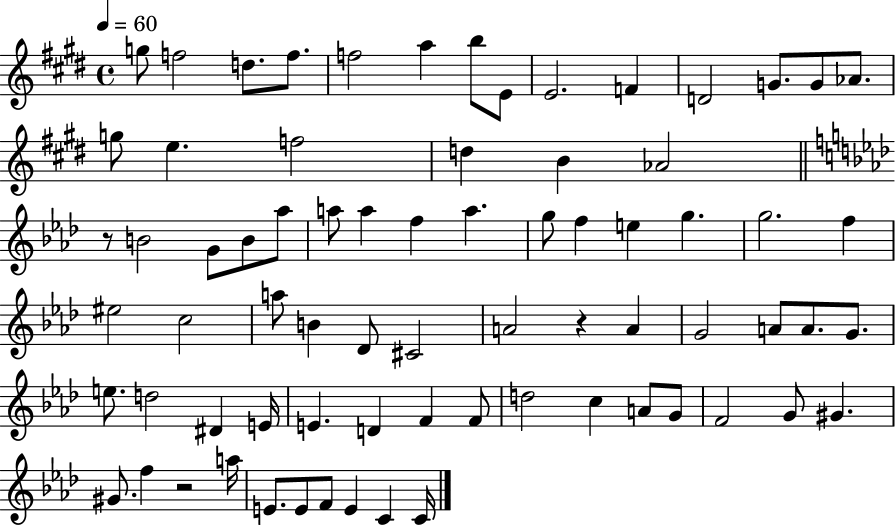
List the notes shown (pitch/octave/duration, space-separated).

G5/e F5/h D5/e. F5/e. F5/h A5/q B5/e E4/e E4/h. F4/q D4/h G4/e. G4/e Ab4/e. G5/e E5/q. F5/h D5/q B4/q Ab4/h R/e B4/h G4/e B4/e Ab5/e A5/e A5/q F5/q A5/q. G5/e F5/q E5/q G5/q. G5/h. F5/q E#5/h C5/h A5/e B4/q Db4/e C#4/h A4/h R/q A4/q G4/h A4/e A4/e. G4/e. E5/e. D5/h D#4/q E4/s E4/q. D4/q F4/q F4/e D5/h C5/q A4/e G4/e F4/h G4/e G#4/q. G#4/e. F5/q R/h A5/s E4/e. E4/e F4/e E4/q C4/q C4/s